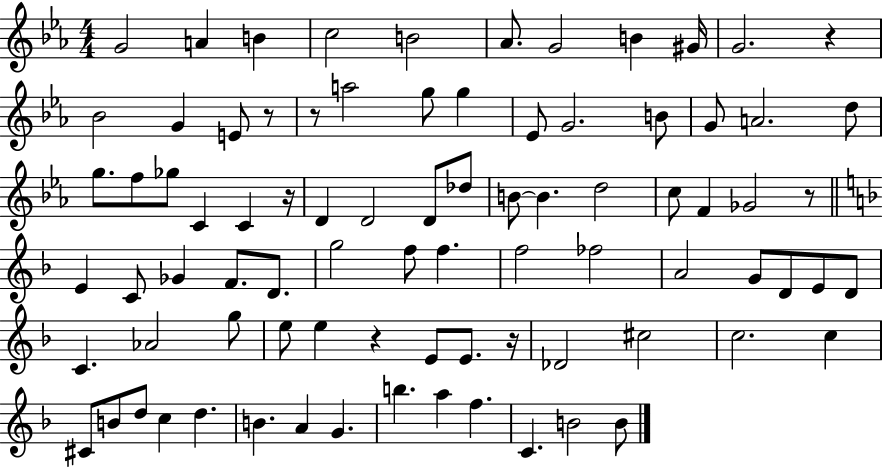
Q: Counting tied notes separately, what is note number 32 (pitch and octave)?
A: B4